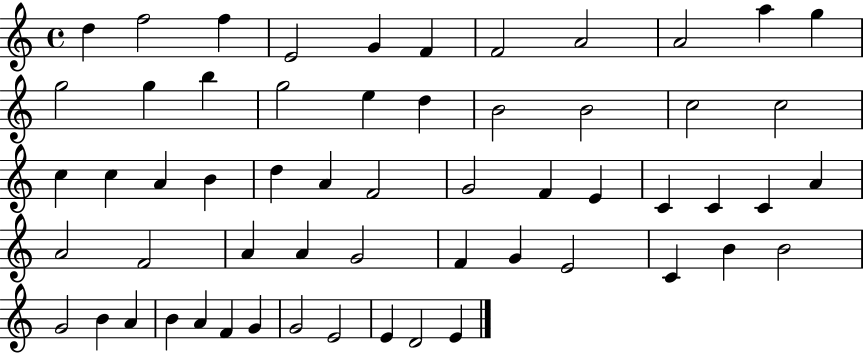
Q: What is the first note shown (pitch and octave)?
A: D5